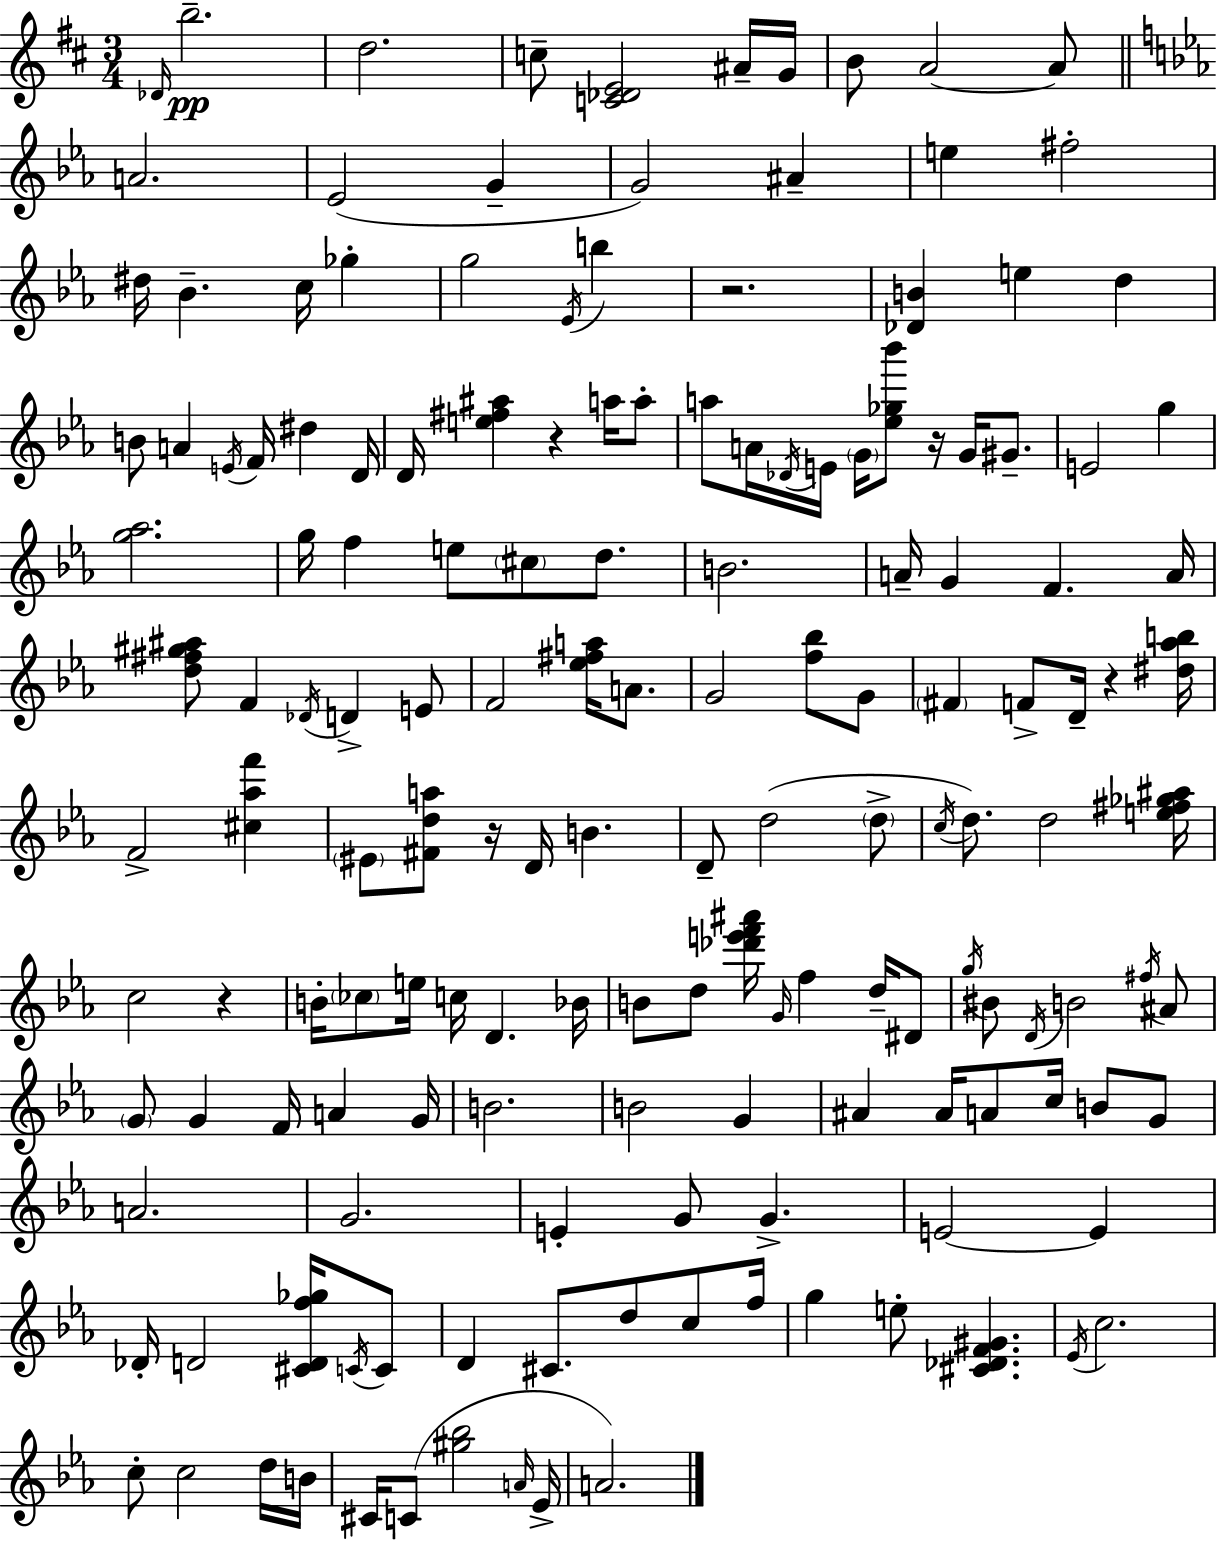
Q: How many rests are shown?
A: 6